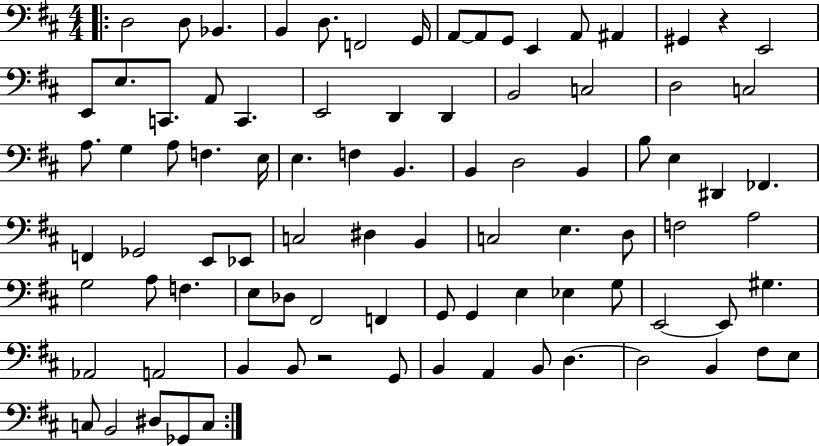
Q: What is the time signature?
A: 4/4